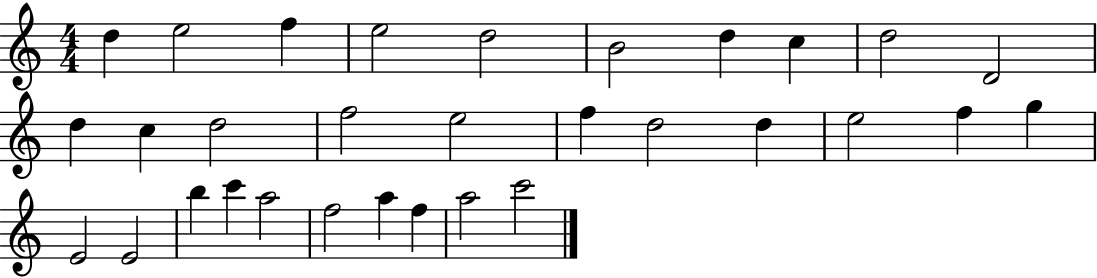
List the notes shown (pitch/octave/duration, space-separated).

D5/q E5/h F5/q E5/h D5/h B4/h D5/q C5/q D5/h D4/h D5/q C5/q D5/h F5/h E5/h F5/q D5/h D5/q E5/h F5/q G5/q E4/h E4/h B5/q C6/q A5/h F5/h A5/q F5/q A5/h C6/h